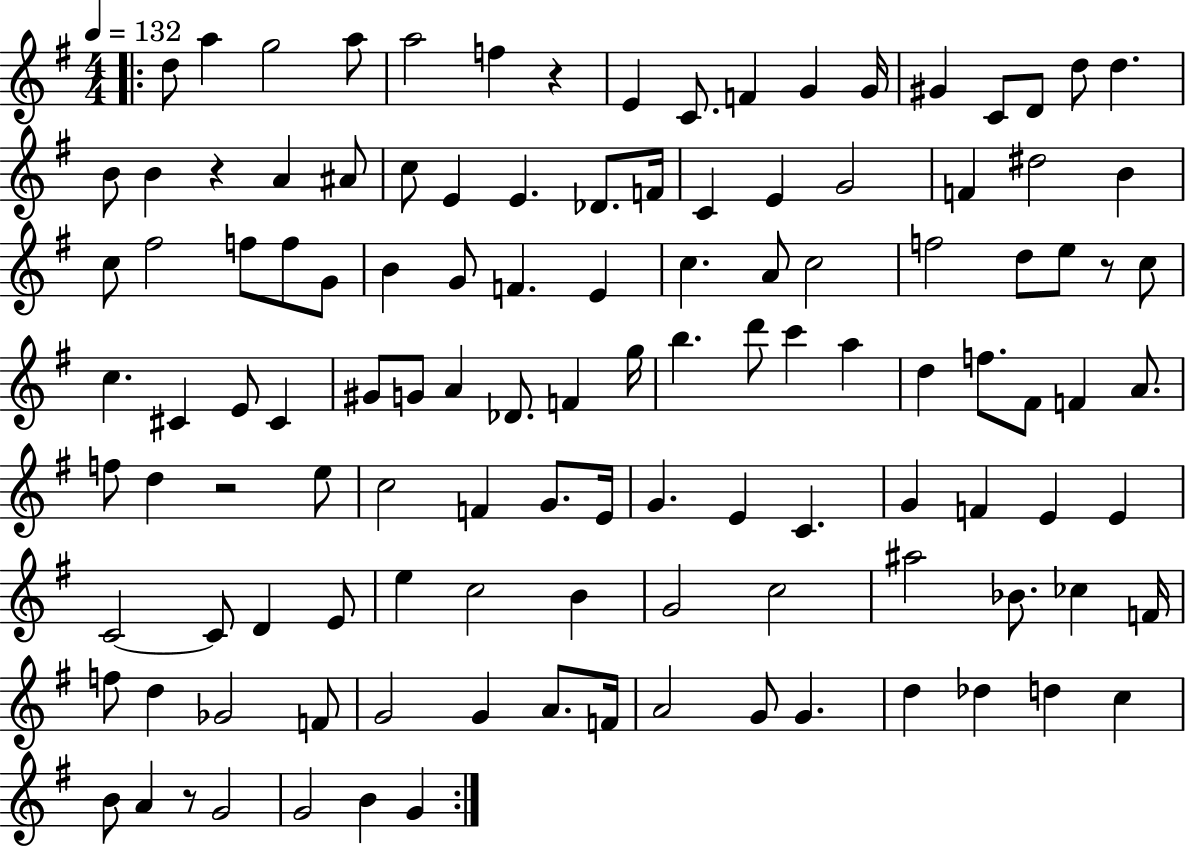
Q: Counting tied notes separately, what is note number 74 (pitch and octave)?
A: G4